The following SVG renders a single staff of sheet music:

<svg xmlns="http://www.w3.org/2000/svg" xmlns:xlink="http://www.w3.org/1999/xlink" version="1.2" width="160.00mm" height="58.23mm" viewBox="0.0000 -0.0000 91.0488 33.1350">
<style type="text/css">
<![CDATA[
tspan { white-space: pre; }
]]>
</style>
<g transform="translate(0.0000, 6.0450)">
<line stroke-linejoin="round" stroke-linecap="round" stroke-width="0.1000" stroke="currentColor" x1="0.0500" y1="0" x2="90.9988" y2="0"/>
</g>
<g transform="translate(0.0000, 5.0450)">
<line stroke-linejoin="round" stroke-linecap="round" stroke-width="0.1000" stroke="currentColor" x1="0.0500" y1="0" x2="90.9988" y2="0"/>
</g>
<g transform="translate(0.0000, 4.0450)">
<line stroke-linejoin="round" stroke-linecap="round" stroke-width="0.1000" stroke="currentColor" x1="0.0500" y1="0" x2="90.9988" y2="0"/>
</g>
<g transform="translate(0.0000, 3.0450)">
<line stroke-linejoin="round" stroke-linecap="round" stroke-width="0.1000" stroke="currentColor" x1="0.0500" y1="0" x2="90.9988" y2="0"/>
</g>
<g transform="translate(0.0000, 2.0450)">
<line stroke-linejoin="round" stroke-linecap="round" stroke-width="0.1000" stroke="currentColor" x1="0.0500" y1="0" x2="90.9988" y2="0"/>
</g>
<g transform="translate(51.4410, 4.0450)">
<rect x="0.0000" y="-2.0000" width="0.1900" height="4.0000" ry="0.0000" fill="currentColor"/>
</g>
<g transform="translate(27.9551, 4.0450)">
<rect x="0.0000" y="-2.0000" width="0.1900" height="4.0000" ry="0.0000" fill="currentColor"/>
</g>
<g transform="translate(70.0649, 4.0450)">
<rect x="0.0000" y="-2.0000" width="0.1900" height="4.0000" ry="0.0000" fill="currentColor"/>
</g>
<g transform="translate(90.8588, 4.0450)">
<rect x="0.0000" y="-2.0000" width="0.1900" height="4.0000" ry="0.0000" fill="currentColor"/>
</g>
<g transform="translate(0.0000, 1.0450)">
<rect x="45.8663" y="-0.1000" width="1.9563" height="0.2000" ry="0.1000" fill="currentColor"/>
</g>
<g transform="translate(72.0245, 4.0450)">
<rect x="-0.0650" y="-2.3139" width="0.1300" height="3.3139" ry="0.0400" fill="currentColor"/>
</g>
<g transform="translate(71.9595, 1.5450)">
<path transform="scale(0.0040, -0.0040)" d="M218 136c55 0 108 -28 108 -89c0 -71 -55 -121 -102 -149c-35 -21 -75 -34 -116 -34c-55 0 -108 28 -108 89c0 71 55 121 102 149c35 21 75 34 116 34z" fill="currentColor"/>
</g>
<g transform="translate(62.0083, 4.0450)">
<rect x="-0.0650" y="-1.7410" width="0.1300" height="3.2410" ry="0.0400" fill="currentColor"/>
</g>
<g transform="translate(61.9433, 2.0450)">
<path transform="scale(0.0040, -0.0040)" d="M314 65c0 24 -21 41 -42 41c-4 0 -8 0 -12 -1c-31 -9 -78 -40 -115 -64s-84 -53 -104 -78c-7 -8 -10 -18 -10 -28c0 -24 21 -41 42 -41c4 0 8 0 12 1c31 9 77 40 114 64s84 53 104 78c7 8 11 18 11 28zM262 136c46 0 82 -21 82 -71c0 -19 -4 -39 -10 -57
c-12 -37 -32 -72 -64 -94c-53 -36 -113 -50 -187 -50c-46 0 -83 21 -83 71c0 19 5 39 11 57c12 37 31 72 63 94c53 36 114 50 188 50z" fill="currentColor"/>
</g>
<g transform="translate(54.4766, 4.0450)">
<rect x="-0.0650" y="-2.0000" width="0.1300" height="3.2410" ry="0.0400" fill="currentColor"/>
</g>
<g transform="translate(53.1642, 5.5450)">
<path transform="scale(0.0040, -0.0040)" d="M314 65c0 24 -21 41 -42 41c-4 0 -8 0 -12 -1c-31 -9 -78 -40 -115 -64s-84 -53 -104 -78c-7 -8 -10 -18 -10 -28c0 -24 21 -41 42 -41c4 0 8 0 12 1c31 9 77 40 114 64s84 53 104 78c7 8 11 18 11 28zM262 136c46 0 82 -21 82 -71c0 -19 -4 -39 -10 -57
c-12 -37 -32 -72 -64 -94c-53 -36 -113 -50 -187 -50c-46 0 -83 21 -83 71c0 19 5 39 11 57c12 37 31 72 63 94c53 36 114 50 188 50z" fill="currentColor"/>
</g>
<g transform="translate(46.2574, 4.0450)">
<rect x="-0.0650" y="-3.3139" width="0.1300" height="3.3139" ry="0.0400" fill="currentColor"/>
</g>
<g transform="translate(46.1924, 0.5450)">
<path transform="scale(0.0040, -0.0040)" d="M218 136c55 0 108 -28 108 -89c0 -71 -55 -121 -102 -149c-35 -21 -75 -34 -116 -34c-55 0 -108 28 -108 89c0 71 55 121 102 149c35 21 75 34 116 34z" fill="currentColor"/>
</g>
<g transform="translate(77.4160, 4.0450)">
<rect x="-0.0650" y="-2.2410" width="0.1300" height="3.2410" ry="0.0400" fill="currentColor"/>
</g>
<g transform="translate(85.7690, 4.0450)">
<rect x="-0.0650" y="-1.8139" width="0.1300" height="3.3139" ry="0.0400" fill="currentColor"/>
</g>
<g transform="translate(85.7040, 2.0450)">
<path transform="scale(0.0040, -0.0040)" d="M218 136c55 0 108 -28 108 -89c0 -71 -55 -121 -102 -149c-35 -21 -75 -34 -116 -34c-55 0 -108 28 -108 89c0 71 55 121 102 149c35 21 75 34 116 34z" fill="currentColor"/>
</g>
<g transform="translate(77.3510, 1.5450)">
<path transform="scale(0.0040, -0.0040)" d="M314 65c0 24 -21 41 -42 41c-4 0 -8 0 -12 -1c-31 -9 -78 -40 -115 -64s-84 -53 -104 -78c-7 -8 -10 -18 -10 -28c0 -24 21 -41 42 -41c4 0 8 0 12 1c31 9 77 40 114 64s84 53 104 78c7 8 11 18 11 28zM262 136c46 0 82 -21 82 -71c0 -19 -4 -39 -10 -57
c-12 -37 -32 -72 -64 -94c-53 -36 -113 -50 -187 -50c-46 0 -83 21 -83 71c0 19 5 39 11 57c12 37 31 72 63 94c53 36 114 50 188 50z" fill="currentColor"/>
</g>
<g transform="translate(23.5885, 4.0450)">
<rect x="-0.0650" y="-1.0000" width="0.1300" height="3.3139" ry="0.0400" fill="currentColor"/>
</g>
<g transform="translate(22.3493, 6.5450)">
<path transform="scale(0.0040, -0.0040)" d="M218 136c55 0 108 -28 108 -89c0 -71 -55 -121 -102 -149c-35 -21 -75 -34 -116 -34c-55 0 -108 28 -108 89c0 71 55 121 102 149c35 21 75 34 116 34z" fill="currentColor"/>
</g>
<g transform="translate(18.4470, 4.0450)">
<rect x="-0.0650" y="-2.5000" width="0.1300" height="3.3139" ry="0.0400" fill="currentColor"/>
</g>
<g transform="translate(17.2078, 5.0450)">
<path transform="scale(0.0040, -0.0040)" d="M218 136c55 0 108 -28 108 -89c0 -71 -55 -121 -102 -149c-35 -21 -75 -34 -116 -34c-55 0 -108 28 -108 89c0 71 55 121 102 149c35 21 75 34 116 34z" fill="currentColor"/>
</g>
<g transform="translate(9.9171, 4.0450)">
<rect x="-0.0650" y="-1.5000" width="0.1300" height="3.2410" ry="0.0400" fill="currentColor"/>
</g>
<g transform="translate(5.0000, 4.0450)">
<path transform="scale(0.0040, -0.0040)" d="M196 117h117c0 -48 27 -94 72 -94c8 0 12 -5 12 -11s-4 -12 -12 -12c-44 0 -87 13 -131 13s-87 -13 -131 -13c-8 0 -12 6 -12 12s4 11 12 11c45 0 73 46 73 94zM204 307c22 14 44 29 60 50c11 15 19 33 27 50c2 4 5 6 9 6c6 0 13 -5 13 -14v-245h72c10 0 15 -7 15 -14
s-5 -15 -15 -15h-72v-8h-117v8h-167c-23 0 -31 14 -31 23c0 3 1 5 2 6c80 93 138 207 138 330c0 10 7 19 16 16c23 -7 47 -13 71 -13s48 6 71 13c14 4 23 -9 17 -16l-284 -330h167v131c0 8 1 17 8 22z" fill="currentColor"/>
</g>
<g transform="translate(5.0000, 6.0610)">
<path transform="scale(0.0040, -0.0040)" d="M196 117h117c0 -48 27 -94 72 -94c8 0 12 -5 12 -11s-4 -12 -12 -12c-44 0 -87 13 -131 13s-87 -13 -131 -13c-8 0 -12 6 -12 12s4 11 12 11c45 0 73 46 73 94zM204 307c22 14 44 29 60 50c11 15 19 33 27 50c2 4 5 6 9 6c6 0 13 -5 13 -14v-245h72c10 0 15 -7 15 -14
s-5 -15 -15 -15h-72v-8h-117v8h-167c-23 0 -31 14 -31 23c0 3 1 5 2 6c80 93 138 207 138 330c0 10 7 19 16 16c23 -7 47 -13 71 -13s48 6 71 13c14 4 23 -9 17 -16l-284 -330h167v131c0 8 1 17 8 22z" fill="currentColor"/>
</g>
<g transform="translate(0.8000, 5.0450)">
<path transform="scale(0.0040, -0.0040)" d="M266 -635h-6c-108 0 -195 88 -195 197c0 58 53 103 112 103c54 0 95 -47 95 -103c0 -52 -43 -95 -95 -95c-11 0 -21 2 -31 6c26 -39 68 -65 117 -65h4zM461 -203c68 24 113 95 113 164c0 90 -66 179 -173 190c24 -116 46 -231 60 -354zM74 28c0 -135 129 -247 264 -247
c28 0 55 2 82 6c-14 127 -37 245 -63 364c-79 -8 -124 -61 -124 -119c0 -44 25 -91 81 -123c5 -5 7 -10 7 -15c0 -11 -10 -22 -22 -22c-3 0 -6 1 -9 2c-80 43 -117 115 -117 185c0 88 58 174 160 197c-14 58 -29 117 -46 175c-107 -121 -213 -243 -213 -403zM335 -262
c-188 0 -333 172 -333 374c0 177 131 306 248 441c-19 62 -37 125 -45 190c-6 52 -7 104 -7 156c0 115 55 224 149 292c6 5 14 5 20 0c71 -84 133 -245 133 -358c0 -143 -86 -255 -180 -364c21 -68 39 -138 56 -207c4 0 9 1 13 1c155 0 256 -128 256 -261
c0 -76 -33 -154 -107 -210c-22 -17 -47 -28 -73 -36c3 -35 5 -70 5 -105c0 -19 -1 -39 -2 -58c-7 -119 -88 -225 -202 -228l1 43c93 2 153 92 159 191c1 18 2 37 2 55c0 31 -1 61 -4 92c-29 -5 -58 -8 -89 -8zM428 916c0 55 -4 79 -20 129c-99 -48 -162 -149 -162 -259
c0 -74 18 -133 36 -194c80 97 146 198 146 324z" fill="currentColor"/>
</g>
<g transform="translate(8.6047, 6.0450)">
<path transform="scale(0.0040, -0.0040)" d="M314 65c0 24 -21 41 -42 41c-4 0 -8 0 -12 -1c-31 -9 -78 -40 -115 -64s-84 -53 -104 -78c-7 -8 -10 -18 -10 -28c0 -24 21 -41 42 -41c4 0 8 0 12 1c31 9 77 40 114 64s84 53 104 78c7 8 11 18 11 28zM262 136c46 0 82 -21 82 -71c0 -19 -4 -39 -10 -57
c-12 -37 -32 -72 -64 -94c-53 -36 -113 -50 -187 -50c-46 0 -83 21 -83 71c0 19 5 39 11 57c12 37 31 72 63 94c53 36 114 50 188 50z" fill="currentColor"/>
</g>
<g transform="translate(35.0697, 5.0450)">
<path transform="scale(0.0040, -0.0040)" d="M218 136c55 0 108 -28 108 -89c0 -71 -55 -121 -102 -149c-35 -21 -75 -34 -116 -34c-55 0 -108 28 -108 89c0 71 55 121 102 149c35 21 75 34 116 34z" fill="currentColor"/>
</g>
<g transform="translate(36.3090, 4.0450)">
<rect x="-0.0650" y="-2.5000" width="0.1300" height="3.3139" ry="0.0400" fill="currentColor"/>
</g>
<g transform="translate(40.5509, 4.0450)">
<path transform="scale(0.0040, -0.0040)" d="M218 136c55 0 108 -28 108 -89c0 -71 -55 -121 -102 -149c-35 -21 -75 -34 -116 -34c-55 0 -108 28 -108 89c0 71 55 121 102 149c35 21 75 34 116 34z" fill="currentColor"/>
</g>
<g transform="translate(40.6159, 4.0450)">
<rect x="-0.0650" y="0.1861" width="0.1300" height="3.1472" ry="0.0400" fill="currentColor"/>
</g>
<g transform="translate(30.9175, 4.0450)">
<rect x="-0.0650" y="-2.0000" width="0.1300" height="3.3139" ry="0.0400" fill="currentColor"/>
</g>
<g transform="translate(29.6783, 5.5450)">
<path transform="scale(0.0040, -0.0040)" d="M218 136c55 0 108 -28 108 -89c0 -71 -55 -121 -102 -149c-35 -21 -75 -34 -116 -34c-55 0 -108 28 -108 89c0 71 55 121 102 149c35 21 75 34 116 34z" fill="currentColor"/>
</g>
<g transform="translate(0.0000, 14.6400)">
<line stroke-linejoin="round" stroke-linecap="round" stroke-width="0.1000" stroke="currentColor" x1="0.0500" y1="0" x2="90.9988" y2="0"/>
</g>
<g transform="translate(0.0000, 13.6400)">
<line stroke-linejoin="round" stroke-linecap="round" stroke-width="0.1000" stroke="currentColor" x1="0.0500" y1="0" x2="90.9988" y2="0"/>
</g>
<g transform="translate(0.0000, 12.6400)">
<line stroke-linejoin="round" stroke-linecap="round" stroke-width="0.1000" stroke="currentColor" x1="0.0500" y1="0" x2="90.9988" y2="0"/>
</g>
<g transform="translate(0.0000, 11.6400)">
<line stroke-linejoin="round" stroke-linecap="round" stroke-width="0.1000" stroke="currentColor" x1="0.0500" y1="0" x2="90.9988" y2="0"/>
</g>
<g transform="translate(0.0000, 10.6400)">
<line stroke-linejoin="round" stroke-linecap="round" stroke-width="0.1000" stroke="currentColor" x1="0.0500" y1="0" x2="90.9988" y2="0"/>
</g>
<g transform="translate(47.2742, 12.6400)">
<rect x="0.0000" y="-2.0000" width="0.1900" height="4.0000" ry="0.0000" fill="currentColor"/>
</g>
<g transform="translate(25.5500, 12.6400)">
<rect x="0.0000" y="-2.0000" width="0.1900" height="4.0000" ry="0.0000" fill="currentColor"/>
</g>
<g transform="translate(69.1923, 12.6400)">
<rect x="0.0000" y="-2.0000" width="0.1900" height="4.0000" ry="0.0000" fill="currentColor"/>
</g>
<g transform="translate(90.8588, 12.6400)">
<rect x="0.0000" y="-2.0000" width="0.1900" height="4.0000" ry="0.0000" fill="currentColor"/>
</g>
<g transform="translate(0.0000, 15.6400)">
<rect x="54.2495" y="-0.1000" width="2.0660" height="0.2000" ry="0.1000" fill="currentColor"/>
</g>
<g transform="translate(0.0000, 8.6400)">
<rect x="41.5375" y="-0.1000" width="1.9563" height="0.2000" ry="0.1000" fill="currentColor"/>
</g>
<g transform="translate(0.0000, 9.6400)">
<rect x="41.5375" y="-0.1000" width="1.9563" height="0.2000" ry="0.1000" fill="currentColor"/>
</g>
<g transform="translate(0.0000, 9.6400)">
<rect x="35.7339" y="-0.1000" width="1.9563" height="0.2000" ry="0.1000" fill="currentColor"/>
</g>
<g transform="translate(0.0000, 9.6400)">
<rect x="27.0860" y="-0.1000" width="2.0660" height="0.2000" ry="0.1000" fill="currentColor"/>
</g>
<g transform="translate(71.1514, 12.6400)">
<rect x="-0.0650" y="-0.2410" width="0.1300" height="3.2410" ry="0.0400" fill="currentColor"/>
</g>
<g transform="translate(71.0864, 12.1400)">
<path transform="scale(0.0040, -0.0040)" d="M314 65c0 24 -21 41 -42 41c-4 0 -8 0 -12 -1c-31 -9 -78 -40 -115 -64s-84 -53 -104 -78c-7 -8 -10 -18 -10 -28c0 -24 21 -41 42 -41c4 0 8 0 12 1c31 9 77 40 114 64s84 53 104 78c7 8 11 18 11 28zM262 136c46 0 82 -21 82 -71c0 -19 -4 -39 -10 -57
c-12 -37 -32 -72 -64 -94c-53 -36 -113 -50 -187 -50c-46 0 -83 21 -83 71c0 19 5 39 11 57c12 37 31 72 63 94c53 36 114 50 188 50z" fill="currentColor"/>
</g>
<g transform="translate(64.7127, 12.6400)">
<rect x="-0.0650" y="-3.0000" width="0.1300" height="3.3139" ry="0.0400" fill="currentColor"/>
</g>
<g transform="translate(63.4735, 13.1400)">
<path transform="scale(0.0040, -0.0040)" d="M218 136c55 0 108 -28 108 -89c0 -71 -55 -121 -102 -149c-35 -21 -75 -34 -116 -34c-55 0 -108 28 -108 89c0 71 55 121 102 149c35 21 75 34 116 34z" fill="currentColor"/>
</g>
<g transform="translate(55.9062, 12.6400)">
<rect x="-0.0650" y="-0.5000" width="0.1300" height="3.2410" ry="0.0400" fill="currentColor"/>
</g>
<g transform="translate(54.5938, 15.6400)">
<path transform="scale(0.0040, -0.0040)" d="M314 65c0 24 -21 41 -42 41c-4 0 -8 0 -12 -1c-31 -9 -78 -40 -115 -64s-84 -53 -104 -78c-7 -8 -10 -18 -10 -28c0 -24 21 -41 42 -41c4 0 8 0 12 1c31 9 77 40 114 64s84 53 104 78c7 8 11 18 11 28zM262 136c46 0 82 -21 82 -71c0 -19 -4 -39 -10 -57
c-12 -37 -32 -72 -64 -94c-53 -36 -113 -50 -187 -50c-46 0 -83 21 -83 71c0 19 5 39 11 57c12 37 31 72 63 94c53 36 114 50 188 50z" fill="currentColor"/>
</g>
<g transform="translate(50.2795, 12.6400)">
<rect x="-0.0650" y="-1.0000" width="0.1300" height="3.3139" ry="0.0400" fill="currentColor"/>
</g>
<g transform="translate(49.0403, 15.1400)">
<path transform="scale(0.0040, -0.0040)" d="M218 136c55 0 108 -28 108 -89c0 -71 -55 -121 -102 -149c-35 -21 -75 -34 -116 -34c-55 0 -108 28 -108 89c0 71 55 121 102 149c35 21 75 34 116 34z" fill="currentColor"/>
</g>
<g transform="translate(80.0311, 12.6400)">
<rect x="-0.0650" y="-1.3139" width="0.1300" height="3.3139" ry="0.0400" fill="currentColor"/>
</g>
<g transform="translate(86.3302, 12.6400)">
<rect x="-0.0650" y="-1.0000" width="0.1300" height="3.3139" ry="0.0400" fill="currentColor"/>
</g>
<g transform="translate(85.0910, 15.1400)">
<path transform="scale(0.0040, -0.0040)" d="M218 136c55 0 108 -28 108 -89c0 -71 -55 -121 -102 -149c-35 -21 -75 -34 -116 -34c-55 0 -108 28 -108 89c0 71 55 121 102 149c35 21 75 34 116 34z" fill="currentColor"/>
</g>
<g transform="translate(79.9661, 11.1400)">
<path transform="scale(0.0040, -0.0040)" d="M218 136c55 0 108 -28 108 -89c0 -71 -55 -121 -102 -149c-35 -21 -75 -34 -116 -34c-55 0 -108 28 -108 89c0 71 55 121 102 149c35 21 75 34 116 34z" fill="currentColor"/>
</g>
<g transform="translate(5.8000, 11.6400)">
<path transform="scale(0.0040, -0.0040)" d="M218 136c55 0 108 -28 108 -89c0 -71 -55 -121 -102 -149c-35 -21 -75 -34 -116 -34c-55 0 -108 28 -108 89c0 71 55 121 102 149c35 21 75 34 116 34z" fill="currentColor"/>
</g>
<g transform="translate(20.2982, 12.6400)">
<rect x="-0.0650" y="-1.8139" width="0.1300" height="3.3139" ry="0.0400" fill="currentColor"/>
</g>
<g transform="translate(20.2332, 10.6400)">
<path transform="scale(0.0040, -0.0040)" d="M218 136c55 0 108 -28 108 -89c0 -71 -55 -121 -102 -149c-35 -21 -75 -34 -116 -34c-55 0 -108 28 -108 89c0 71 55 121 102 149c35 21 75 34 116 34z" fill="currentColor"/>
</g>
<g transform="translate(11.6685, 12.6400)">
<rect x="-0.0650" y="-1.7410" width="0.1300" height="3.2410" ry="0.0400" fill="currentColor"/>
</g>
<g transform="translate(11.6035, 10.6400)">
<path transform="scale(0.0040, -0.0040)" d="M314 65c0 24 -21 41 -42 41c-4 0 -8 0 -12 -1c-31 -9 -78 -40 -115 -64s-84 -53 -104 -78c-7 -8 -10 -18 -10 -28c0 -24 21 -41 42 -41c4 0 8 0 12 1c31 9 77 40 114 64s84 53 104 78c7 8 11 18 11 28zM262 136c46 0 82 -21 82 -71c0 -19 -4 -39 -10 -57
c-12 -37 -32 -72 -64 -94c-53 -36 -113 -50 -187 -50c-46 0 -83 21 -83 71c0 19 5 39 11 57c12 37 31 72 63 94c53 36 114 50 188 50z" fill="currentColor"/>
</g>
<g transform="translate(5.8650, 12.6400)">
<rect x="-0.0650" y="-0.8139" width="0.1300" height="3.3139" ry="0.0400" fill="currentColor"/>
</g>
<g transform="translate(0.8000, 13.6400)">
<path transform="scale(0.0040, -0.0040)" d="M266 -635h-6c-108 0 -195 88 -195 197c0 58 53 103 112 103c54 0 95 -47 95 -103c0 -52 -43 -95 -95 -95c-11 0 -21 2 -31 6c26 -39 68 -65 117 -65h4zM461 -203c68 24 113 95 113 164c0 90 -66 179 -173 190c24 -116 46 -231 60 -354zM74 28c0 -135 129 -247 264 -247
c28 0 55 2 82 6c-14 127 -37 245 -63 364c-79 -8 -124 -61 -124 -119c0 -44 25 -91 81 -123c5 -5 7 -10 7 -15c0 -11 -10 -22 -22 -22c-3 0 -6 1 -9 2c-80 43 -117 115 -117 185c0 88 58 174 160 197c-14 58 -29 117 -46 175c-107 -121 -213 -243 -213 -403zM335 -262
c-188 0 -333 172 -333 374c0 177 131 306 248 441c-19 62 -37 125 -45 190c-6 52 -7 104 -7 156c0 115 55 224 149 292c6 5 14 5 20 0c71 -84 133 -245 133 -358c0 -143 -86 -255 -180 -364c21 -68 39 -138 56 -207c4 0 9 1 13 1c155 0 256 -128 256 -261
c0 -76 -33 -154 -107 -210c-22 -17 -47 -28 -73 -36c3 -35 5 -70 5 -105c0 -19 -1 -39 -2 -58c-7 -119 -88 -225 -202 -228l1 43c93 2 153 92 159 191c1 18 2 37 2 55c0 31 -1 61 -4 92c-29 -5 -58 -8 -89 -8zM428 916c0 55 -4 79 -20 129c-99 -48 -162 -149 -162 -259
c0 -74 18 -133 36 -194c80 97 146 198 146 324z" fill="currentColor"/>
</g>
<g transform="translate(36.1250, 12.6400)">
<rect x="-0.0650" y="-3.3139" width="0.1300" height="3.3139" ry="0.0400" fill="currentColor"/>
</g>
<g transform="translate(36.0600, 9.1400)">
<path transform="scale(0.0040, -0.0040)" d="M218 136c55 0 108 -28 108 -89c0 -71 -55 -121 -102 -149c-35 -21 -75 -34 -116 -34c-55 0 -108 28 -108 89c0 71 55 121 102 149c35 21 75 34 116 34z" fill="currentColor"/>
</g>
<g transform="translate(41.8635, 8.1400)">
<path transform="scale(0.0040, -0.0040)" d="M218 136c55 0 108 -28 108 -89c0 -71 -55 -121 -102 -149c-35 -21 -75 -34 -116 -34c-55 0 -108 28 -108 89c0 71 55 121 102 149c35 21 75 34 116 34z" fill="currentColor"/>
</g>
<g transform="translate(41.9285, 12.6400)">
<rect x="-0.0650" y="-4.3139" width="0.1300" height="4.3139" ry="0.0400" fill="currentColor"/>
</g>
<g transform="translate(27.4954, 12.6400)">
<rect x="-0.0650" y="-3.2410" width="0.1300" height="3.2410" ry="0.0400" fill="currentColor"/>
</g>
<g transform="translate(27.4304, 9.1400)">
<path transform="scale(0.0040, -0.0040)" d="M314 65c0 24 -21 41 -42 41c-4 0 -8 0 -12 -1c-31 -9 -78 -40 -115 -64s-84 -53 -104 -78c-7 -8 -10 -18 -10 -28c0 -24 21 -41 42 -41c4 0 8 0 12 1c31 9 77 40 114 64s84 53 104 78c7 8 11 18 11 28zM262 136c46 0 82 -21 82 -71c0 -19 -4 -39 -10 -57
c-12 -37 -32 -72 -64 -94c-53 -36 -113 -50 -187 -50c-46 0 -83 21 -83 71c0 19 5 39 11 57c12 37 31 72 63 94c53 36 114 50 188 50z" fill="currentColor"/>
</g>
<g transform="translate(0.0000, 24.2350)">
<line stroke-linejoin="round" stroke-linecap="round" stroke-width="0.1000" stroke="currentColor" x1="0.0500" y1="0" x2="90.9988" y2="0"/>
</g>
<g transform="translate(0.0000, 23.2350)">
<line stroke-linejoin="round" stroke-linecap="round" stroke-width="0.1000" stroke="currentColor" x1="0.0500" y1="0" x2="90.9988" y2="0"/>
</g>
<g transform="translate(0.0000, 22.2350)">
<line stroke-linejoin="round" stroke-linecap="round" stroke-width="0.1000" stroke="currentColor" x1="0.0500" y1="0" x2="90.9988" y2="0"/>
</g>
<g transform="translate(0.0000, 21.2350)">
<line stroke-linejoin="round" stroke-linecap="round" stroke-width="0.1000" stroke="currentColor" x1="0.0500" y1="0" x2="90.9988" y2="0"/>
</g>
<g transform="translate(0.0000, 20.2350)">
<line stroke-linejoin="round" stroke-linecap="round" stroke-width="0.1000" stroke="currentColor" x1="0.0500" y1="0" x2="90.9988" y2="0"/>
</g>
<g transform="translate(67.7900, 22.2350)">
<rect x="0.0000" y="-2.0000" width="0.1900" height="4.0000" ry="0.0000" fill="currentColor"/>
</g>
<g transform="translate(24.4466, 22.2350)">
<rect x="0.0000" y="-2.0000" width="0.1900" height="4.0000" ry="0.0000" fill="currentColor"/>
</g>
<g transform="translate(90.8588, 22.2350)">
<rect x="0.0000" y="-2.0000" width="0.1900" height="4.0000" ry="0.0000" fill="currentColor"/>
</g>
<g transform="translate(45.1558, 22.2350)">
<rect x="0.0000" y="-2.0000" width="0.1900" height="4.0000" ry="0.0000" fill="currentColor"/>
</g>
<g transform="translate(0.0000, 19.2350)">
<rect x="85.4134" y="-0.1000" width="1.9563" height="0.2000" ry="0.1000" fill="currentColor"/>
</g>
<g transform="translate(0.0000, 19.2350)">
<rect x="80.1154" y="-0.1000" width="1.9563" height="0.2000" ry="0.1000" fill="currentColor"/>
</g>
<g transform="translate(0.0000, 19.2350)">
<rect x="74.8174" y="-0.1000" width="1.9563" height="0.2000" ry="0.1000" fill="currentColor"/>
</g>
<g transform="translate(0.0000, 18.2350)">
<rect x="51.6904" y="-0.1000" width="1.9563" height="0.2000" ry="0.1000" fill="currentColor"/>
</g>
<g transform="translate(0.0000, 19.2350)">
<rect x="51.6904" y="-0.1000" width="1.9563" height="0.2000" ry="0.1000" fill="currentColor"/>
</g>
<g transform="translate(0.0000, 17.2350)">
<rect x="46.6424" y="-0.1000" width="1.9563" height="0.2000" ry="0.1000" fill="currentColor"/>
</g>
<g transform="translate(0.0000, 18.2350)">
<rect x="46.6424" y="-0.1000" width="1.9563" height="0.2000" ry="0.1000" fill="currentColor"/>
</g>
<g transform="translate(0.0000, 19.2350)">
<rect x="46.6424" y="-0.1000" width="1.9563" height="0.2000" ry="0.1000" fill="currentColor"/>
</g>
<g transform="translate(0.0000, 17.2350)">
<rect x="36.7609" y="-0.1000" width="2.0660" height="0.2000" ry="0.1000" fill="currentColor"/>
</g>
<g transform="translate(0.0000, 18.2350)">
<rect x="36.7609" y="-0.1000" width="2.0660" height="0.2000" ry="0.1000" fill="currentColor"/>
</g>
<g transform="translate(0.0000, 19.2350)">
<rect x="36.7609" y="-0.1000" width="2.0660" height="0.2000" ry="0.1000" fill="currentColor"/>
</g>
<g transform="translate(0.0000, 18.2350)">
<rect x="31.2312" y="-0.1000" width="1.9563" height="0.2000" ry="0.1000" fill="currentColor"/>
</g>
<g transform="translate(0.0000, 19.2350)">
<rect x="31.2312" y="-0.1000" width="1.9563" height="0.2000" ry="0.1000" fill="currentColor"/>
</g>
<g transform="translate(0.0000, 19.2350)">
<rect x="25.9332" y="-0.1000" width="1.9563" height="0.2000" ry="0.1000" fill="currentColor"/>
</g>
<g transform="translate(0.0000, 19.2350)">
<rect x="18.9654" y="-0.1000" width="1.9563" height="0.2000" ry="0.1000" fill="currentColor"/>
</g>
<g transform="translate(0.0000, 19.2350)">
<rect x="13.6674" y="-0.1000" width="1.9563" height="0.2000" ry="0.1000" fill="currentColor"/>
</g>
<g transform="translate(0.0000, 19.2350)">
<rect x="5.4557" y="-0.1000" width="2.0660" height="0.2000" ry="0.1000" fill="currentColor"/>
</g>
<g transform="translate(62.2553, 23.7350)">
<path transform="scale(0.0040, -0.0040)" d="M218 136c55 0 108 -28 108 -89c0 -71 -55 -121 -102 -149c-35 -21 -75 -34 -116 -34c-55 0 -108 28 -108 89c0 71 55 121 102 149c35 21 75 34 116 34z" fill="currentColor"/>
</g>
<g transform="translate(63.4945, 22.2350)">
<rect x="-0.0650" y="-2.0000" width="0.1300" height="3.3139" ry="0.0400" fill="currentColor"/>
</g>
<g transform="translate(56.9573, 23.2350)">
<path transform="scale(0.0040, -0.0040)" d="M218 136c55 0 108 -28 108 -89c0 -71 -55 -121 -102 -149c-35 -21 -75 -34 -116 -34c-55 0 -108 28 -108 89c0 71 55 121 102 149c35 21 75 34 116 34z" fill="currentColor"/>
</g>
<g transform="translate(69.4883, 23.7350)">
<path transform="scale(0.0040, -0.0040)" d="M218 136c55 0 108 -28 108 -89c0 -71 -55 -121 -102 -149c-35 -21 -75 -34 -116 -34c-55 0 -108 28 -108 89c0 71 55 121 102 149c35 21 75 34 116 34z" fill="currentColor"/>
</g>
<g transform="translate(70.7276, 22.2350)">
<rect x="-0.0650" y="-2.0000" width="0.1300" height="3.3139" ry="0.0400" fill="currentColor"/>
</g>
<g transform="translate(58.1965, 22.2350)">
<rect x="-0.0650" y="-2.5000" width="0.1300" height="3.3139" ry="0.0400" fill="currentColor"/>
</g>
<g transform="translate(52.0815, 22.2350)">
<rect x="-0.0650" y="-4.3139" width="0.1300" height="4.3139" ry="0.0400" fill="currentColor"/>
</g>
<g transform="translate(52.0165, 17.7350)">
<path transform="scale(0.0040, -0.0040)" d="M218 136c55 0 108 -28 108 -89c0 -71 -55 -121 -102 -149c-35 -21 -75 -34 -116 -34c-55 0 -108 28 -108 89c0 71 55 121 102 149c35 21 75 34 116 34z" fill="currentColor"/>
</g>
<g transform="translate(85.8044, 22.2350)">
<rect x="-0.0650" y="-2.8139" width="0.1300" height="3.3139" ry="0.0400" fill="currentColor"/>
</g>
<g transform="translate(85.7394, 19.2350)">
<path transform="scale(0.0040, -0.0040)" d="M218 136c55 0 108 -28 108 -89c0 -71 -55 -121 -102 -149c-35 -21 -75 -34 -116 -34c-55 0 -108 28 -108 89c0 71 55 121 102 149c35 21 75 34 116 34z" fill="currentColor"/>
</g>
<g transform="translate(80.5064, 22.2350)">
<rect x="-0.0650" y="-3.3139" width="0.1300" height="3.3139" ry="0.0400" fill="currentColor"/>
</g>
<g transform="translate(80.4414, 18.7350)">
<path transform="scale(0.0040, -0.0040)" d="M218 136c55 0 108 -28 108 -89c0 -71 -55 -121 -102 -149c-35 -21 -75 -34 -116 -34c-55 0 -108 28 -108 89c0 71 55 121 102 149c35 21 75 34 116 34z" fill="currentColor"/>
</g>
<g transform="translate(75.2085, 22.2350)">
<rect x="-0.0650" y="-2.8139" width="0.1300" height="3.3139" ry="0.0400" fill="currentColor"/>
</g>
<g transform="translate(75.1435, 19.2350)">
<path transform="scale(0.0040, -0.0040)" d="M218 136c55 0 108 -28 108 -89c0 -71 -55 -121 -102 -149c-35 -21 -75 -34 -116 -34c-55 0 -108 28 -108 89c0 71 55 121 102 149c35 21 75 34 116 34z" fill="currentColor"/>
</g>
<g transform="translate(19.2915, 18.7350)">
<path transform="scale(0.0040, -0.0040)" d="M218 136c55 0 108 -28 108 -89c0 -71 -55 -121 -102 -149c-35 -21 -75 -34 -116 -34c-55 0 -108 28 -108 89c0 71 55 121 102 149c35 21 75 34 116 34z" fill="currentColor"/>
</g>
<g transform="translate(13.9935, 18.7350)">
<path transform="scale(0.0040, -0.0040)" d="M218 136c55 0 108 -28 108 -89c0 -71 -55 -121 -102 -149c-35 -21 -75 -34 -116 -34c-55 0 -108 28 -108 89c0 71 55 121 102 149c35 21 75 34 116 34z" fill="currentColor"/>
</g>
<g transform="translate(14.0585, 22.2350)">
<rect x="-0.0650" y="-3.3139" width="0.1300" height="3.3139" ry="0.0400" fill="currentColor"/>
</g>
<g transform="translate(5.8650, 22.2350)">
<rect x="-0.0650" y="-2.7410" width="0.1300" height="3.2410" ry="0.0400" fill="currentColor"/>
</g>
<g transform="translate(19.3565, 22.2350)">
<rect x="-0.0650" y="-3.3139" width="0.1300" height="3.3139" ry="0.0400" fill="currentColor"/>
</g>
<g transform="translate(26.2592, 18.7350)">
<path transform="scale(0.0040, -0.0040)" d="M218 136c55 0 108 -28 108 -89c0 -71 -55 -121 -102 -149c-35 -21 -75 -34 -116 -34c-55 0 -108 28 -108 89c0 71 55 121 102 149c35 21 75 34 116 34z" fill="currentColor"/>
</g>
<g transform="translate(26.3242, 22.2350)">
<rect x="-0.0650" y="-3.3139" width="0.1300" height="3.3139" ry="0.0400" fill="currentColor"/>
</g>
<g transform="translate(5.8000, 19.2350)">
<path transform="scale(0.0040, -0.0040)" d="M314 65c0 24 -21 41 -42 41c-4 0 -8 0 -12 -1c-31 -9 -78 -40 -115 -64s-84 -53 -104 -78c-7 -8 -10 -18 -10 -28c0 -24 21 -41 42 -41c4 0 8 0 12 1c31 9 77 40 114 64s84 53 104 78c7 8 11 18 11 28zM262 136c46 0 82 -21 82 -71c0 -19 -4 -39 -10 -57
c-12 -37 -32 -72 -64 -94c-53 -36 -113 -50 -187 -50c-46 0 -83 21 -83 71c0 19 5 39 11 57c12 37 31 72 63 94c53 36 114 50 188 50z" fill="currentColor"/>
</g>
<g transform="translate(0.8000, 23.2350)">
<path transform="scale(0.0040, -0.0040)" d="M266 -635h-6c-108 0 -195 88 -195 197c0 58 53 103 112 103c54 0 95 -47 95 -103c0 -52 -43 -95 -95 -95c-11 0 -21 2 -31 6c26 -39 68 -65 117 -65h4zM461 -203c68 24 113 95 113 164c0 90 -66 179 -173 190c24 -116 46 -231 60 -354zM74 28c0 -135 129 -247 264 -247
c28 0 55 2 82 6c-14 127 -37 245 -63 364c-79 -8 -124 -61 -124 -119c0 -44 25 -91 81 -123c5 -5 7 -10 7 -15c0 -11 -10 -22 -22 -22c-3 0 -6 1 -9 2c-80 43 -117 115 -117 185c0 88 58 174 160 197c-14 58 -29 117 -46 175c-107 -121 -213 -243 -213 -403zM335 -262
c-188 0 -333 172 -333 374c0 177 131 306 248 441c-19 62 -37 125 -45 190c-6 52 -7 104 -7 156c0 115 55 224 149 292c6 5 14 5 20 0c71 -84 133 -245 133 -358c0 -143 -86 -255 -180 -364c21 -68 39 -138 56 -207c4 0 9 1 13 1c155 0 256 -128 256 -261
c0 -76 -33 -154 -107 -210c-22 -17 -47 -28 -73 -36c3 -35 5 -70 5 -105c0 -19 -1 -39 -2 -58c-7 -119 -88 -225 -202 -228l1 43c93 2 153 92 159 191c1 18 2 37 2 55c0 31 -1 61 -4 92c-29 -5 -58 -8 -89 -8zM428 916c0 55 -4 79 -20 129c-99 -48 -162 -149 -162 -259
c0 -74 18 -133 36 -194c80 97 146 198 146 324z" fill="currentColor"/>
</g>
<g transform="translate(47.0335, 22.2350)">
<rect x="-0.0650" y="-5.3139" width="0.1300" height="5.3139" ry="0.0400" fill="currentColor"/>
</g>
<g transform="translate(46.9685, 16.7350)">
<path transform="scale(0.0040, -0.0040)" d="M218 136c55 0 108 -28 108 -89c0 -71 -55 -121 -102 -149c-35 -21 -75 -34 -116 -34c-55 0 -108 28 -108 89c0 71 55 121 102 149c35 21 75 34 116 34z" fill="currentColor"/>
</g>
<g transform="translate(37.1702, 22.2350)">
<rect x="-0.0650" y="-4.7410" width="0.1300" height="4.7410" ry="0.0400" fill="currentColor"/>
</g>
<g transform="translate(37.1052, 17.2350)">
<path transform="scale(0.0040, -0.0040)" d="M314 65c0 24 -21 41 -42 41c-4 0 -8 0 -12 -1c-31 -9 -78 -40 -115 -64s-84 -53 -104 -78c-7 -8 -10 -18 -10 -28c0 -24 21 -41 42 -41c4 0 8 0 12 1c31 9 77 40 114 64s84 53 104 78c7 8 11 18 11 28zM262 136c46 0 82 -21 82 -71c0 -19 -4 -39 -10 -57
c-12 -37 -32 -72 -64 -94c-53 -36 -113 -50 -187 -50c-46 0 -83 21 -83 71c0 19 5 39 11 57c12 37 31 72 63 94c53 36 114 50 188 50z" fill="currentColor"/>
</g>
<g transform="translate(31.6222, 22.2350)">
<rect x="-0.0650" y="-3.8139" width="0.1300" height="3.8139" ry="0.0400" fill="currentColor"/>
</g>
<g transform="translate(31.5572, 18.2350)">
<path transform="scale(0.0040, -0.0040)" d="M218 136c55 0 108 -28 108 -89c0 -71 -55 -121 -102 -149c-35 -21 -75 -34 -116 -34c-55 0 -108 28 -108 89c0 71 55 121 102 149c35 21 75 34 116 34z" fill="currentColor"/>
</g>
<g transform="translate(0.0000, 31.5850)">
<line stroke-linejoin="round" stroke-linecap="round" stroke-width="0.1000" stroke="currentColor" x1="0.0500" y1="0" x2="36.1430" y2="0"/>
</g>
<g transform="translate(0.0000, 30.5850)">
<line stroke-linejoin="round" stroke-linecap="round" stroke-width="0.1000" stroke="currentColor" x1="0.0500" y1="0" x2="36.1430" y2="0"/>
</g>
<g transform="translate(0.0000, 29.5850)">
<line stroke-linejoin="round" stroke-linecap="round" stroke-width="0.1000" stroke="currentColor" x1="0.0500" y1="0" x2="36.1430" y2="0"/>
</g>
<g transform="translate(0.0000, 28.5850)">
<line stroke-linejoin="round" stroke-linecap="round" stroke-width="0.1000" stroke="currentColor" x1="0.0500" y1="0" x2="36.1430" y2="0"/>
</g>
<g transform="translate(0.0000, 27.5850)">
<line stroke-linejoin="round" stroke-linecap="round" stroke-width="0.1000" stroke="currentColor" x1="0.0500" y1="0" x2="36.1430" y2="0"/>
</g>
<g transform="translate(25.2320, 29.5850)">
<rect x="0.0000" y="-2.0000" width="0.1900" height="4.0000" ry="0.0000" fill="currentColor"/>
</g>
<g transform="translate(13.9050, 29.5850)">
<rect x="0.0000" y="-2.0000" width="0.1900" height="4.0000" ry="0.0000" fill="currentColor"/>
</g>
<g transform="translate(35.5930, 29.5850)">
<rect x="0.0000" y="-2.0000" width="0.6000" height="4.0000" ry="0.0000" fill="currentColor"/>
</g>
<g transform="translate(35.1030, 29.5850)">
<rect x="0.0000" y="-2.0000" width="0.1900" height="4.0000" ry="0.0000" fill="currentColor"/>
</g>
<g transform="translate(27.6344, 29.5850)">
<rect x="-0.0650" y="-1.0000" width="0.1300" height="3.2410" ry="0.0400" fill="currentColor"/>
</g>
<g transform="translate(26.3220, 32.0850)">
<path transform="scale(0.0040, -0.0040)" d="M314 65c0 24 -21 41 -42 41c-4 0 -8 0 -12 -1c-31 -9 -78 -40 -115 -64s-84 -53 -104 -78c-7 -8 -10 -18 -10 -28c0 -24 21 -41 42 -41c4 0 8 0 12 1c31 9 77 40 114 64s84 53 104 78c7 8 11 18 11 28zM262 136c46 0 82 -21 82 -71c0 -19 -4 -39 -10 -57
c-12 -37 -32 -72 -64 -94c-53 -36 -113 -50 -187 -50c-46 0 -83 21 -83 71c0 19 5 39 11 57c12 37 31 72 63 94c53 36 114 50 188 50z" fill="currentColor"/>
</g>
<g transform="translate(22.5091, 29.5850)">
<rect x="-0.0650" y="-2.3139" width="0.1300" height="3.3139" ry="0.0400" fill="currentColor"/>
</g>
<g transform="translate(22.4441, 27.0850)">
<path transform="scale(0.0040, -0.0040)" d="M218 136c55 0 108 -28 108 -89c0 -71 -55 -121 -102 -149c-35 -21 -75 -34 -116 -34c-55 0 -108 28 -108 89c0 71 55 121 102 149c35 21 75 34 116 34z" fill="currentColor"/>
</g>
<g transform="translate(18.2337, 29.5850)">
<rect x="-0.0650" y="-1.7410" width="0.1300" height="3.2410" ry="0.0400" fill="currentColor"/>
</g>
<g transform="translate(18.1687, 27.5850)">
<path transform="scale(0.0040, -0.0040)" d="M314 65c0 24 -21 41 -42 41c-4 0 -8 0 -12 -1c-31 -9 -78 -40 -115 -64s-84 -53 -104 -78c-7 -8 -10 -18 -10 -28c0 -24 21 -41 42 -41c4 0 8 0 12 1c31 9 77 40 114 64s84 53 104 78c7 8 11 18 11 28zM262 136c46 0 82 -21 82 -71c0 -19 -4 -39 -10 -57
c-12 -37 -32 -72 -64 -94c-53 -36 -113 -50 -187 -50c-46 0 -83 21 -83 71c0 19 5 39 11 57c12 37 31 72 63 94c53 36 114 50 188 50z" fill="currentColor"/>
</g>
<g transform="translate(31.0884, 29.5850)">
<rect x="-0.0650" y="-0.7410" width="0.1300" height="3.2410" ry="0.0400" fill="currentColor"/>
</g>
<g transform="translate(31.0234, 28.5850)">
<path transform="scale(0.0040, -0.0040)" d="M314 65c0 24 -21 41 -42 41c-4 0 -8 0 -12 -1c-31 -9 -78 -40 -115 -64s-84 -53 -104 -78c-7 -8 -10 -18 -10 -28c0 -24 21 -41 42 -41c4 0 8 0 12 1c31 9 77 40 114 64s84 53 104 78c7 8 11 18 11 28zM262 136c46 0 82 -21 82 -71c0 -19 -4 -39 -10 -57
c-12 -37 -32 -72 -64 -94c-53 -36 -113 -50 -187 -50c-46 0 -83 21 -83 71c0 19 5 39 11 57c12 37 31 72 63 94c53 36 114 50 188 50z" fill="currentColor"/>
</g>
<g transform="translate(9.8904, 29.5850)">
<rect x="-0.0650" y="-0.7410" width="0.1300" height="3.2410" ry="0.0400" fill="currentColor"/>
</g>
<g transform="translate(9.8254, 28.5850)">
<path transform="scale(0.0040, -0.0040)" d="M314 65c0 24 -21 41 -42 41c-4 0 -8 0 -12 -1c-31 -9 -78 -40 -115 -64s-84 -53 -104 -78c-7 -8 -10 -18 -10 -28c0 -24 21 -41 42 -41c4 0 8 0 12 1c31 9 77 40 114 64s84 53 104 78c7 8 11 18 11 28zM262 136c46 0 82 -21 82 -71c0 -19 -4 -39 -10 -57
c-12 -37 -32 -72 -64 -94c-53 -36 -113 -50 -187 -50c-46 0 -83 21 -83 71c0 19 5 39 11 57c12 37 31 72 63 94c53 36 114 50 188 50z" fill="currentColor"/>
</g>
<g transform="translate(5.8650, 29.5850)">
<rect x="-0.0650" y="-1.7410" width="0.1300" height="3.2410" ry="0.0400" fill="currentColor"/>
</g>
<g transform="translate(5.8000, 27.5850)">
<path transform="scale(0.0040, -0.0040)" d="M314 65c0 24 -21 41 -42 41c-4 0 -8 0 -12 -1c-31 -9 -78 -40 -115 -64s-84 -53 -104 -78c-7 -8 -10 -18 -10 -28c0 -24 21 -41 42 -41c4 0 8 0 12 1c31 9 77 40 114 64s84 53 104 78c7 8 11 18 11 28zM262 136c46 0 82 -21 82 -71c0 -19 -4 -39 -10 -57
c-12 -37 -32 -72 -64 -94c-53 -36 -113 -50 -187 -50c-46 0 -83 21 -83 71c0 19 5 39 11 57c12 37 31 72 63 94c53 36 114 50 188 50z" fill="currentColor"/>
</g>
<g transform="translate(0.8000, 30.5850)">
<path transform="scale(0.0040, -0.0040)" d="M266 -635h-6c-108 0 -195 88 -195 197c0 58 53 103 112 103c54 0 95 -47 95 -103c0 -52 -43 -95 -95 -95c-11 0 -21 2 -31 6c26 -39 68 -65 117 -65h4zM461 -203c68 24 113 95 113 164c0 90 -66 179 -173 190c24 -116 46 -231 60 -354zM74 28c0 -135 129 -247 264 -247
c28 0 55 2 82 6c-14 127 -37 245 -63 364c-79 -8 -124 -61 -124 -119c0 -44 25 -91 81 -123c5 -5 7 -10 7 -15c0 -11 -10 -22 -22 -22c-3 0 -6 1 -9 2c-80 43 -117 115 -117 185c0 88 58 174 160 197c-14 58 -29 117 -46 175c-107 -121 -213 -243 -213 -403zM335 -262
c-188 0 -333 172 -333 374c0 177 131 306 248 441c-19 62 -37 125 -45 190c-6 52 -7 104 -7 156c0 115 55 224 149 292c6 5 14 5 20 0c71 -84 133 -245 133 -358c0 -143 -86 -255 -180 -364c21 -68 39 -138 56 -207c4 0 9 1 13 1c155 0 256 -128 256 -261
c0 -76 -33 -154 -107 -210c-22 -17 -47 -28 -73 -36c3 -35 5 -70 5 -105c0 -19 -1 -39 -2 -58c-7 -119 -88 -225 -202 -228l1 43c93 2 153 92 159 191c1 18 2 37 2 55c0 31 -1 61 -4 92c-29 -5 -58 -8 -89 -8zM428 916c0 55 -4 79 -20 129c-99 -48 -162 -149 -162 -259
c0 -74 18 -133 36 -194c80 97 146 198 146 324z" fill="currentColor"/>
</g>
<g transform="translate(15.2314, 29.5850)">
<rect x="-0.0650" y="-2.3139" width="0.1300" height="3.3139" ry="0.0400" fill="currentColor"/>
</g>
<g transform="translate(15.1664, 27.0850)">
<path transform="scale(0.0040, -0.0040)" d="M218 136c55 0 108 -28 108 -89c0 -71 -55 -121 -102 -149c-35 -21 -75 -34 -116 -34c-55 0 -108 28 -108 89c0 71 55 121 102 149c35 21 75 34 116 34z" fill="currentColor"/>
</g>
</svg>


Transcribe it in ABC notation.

X:1
T:
M:4/4
L:1/8
K:C
E4 G2 D2 | F2 G2 B2 b2 | F4 f4 | g2 g4 f2 |
d2 f4 f2 | b4 b2 d'2 | D2 C4 A2 | c4 e2 D2 |
a4 b2 b2 | b2 c'2 e'4 | f'2 d'2 G2 F2 | F2 a2 b2 a2 |
f4 d4 | g2 f4 g2 | D4 d4 |]